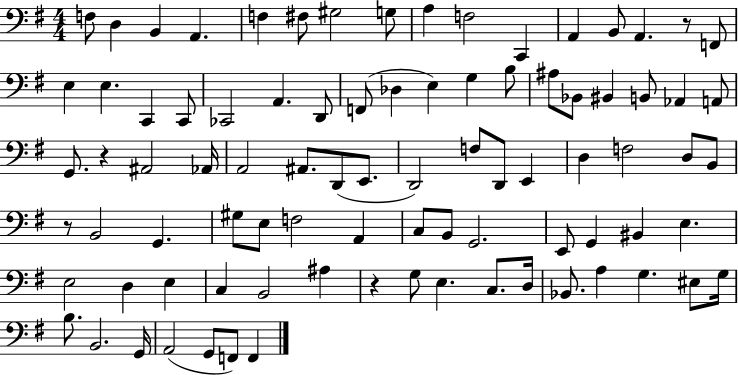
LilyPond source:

{
  \clef bass
  \numericTimeSignature
  \time 4/4
  \key g \major
  f8 d4 b,4 a,4. | f4 fis8 gis2 g8 | a4 f2 c,4 | a,4 b,8 a,4. r8 f,8 | \break e4 e4. c,4 c,8 | ces,2 a,4. d,8 | f,8( des4 e4) g4 b8 | ais8 bes,8 bis,4 b,8 aes,4 a,8 | \break g,8. r4 ais,2 aes,16 | a,2 ais,8. d,8( e,8. | d,2) f8 d,8 e,4 | d4 f2 d8 b,8 | \break r8 b,2 g,4. | gis8 e8 f2 a,4 | c8 b,8 g,2. | e,8 g,4 bis,4 e4. | \break e2 d4 e4 | c4 b,2 ais4 | r4 g8 e4. c8. d16 | bes,8. a4 g4. eis8 g16 | \break b8. b,2. g,16 | a,2( g,8 f,8) f,4 | \bar "|."
}